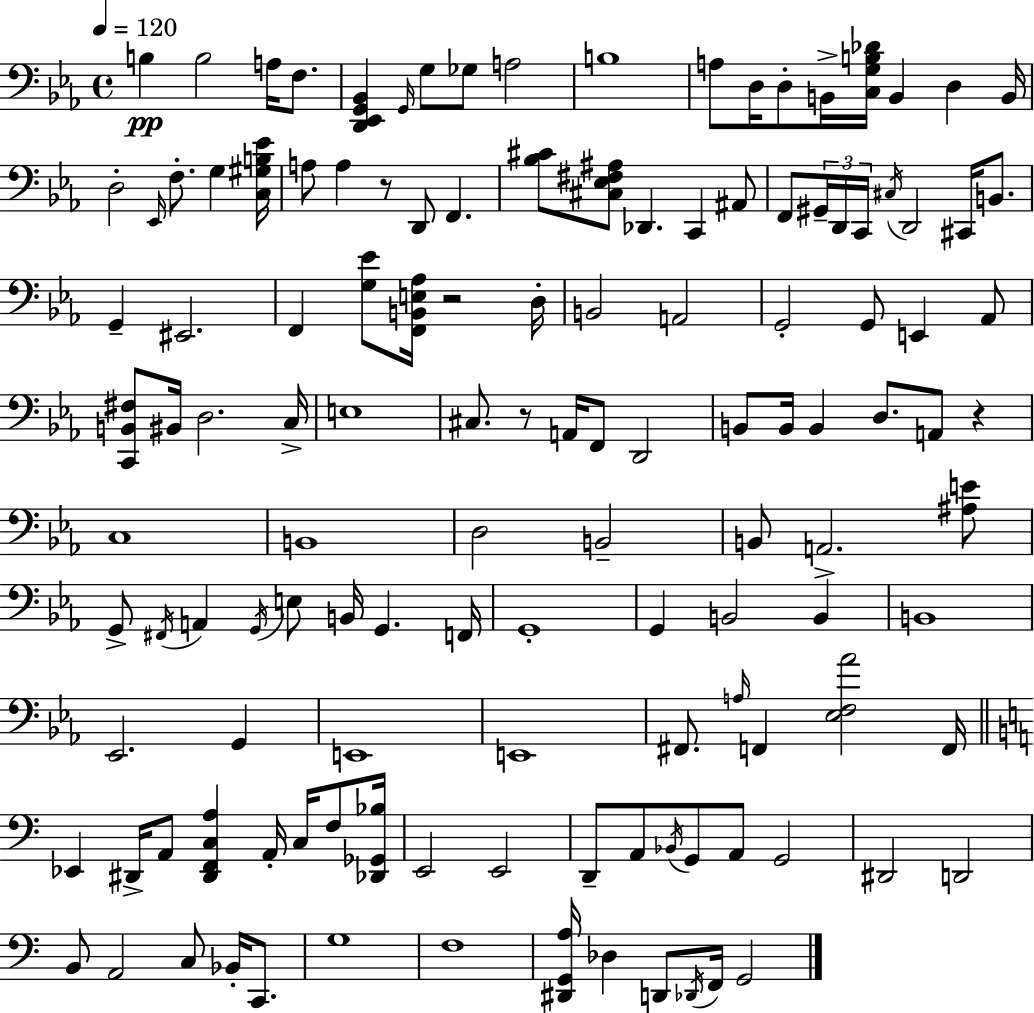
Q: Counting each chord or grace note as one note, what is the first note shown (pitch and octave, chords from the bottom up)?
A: B3